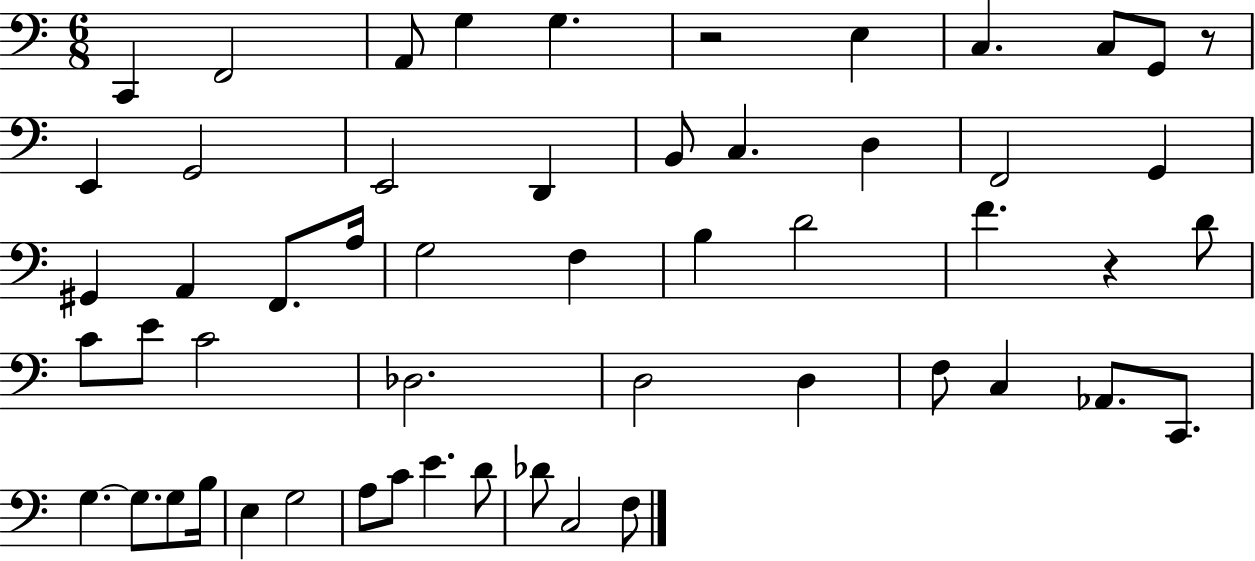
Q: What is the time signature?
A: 6/8